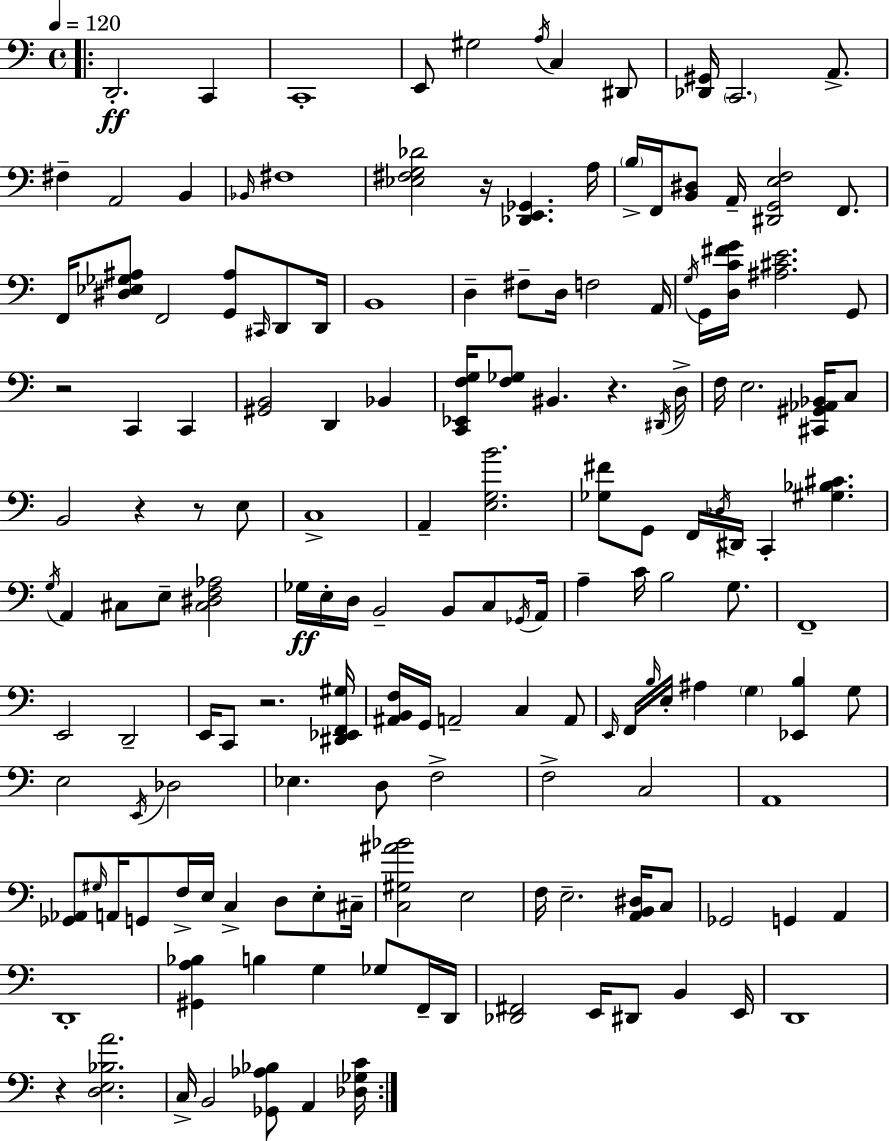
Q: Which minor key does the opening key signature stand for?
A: A minor